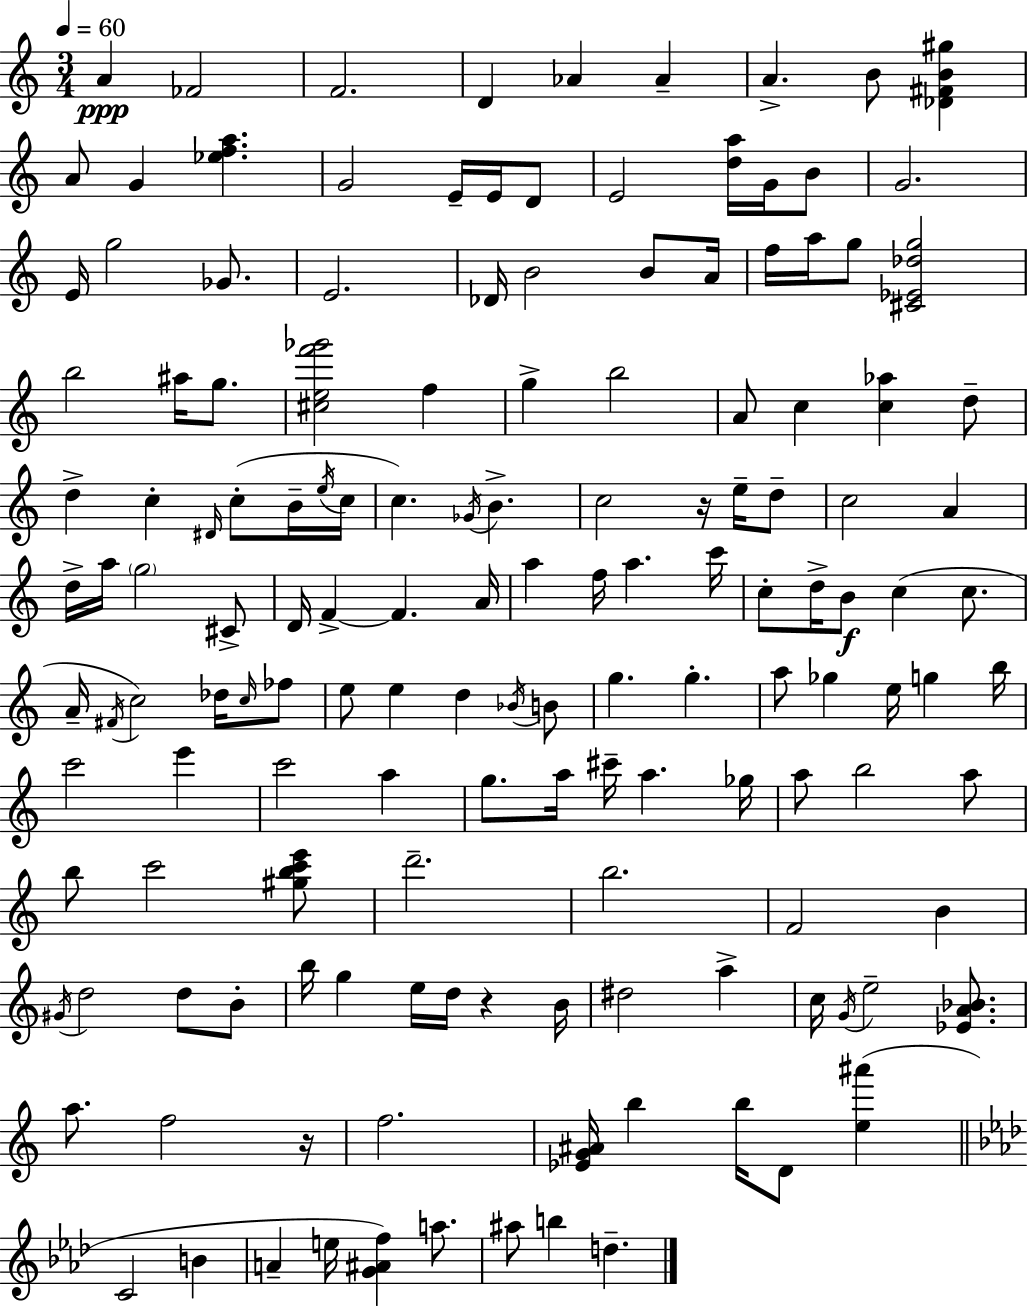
X:1
T:
M:3/4
L:1/8
Q:1/4=60
K:Am
!ppp!A2 _F4 | F6 | D2 _A2 !tenuto!_A2 | !accent!A3 B [_D^FB^g]2 |
A G2 [_efa]3 | G4 !tenuto!E/2 E/2 D | E4 [da]/2 G/2 B | G6 |
E/2 g4 _G3/2 | E6 | _D/2 B4 B A/2 | f/2 a/2 g [^C_E_dg]4 |
b4 ^a/2 g3/2 | [^cef'_g']4 f2 | !accent!g2 b4 | A c2 [c_a]2 !tenuto!d |
!accent!d2 .c2 {^D/2} (.c !tenuto!B/2 {/e/2} c/2 | c3) {/_G/2} !accent!B3 | c4 z/2 !tenuto!e/2 !tenuto!d | c4 A2 |
!accent!d/2 a/2 g4 !accent!^C | D/2 !accent!F2- F3 A/2 | a2 f/2 a3 c'/2 | .c !accent!d/2 !f!B (c2 c3/2 |
!tenuto!A/2 {/^F/2} c4) _d/2 {c/2} _f | e e2 d2 {/_B/2} =B | g3 .g3 | a _g2 e/2 =g2 b/2 |
c'4 e'2 | c'4 a2 | g3/2 a/2 !tenuto!^c'/2 a3 _g/2 | a b4 a |
b c'4 [^gbc'e'] | !tenuto!d'6 | b6 | F4 B2 |
{/^G/2} d4 d .B | b/2 g2 e/2 d/2 z2 B/2 | ^d4 !accent!a2 | c/2 {/G/2} !tenuto!e4 [_EA_B]3/2 |
a3/2 f4 z/2 | f6 | [_EG^A]/2 b2 b/2 D ([=e^a']2 ||
K:Ab
C4 =B2 | !tenuto!=A2 =e/2 [G^Af]2) =a3/2 | ^a =b2 !tenuto!=d3 |]